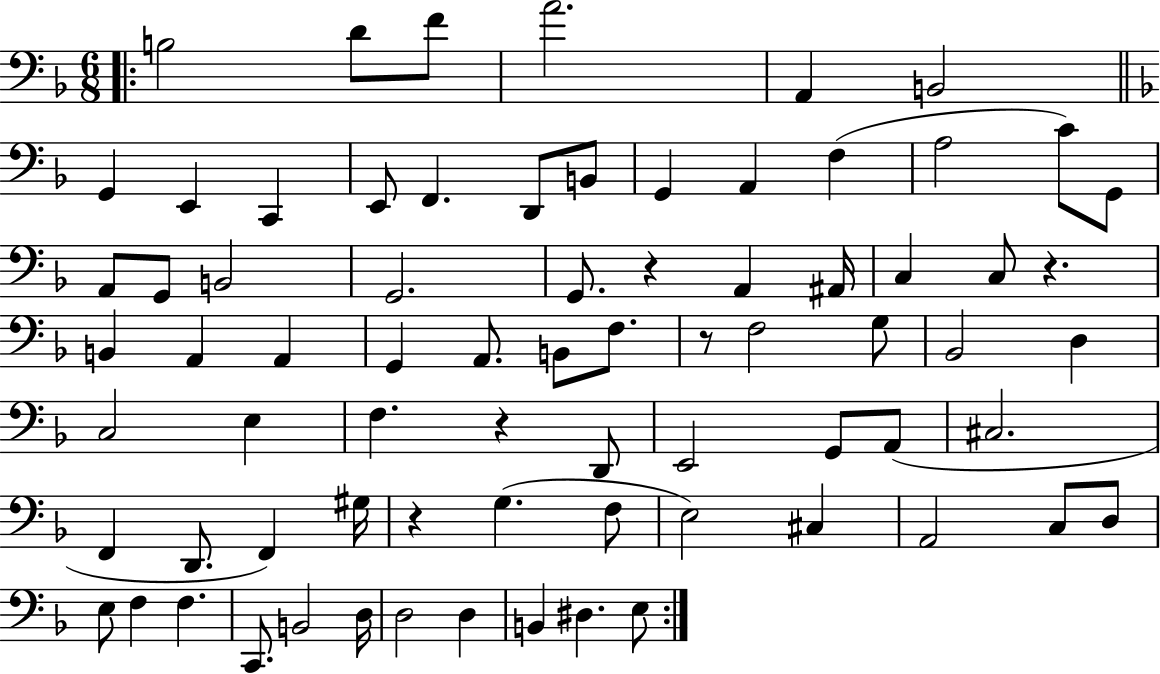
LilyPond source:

{
  \clef bass
  \numericTimeSignature
  \time 6/8
  \key f \major
  \repeat volta 2 { \bar ".|:" b2 d'8 f'8 | a'2. | a,4 b,2 | \bar "||" \break \key f \major g,4 e,4 c,4 | e,8 f,4. d,8 b,8 | g,4 a,4 f4( | a2 c'8) g,8 | \break a,8 g,8 b,2 | g,2. | g,8. r4 a,4 ais,16 | c4 c8 r4. | \break b,4 a,4 a,4 | g,4 a,8. b,8 f8. | r8 f2 g8 | bes,2 d4 | \break c2 e4 | f4. r4 d,8 | e,2 g,8 a,8( | cis2. | \break f,4 d,8. f,4) gis16 | r4 g4.( f8 | e2) cis4 | a,2 c8 d8 | \break e8 f4 f4. | c,8. b,2 d16 | d2 d4 | b,4 dis4. e8 | \break }
}